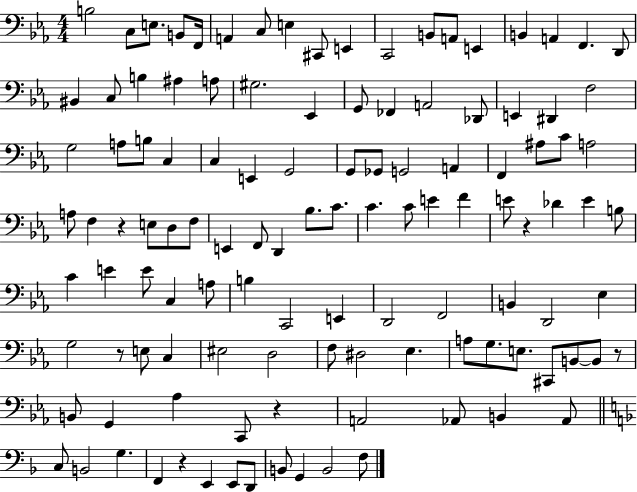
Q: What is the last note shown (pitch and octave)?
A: F3